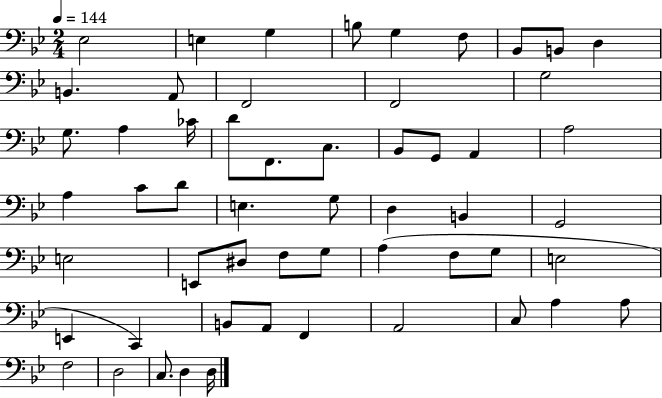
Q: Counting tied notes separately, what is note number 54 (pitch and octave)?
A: D3